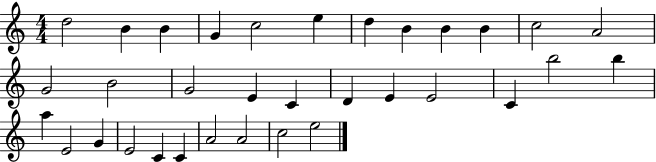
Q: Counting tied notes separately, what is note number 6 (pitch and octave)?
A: E5